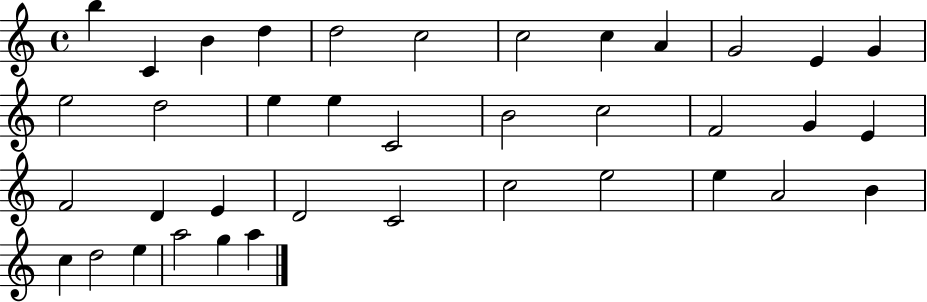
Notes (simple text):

B5/q C4/q B4/q D5/q D5/h C5/h C5/h C5/q A4/q G4/h E4/q G4/q E5/h D5/h E5/q E5/q C4/h B4/h C5/h F4/h G4/q E4/q F4/h D4/q E4/q D4/h C4/h C5/h E5/h E5/q A4/h B4/q C5/q D5/h E5/q A5/h G5/q A5/q